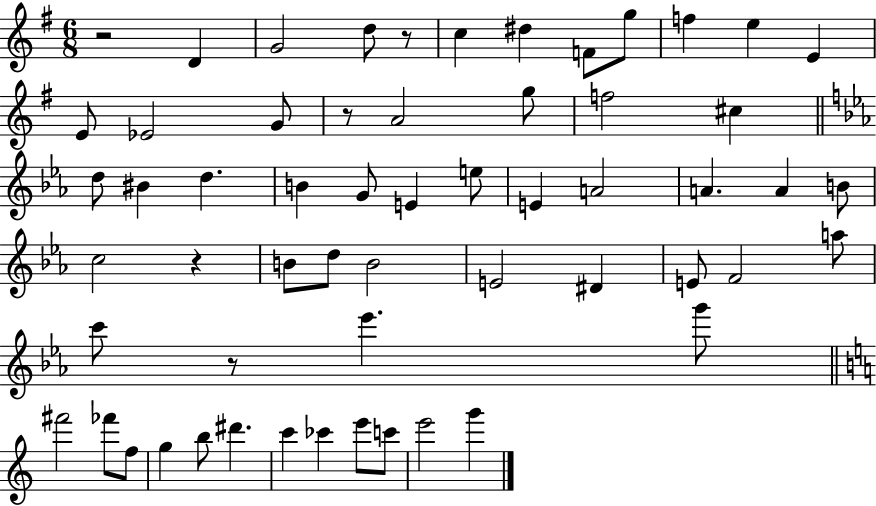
R/h D4/q G4/h D5/e R/e C5/q D#5/q F4/e G5/e F5/q E5/q E4/q E4/e Eb4/h G4/e R/e A4/h G5/e F5/h C#5/q D5/e B#4/q D5/q. B4/q G4/e E4/q E5/e E4/q A4/h A4/q. A4/q B4/e C5/h R/q B4/e D5/e B4/h E4/h D#4/q E4/e F4/h A5/e C6/e R/e Eb6/q. G6/e F#6/h Fb6/e F5/e G5/q B5/e D#6/q. C6/q Cb6/q E6/e C6/e E6/h G6/q